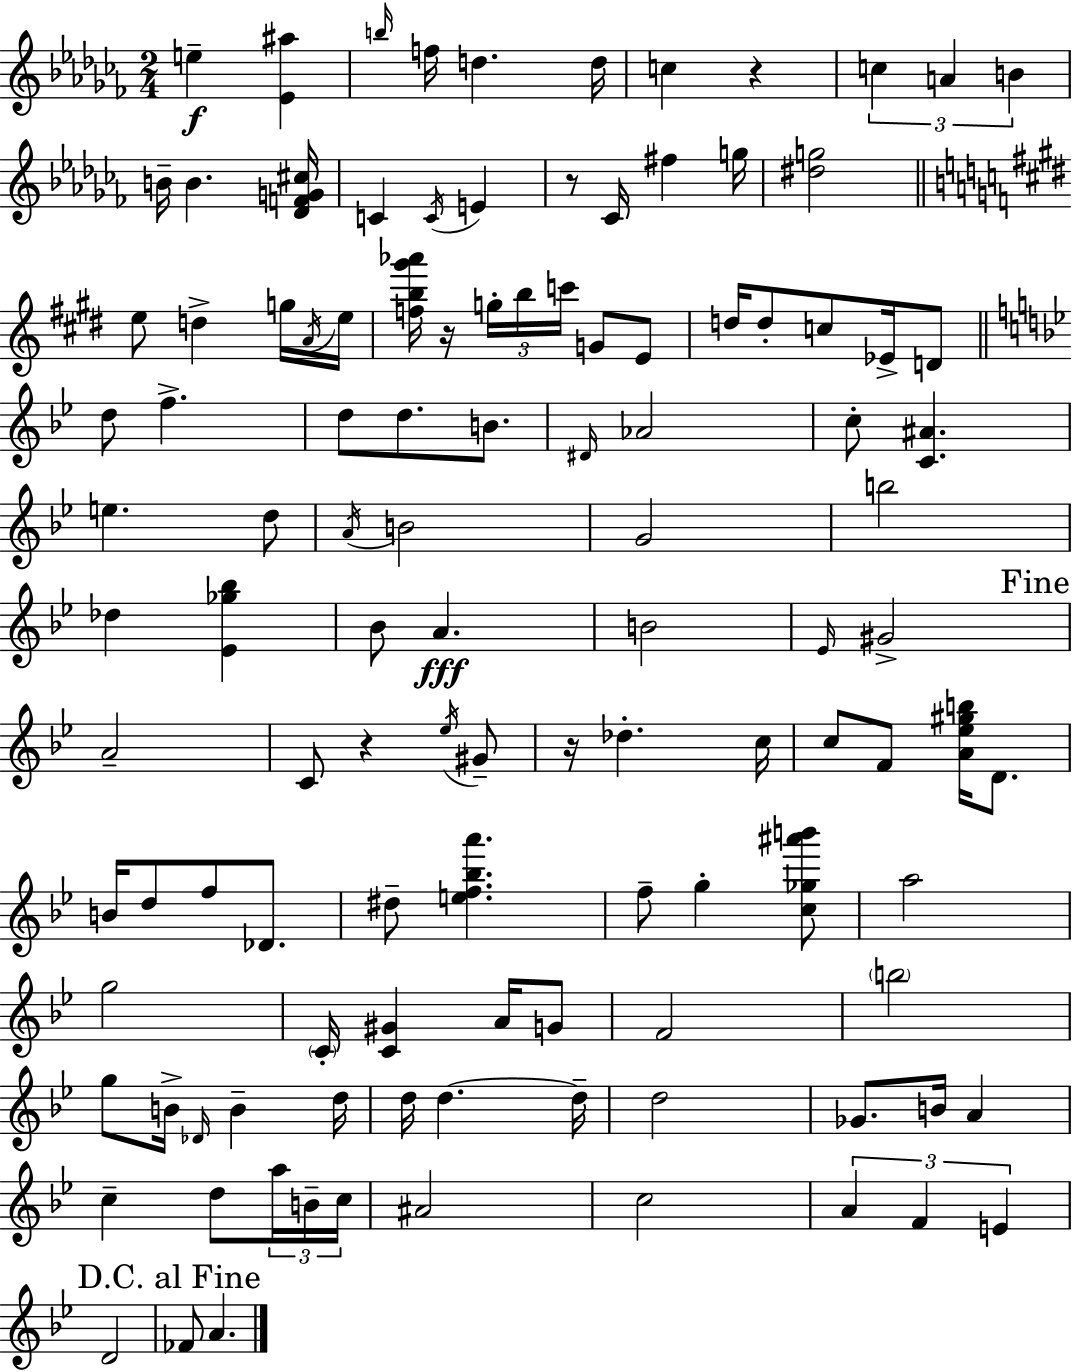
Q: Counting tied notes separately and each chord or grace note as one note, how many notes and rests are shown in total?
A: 115